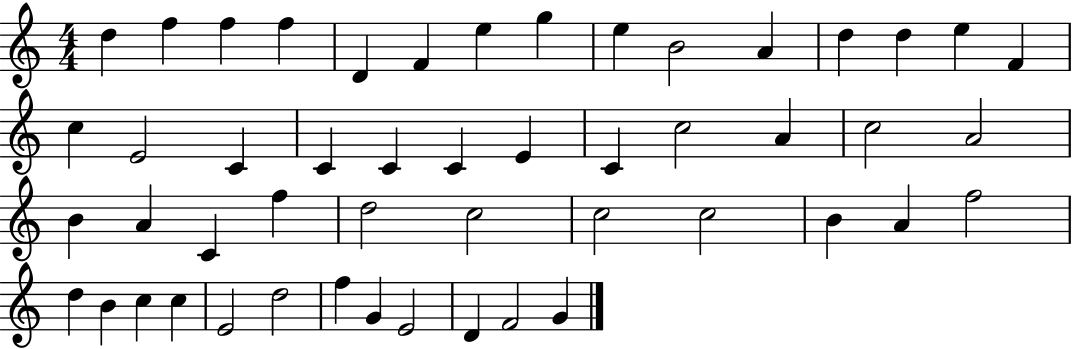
D5/q F5/q F5/q F5/q D4/q F4/q E5/q G5/q E5/q B4/h A4/q D5/q D5/q E5/q F4/q C5/q E4/h C4/q C4/q C4/q C4/q E4/q C4/q C5/h A4/q C5/h A4/h B4/q A4/q C4/q F5/q D5/h C5/h C5/h C5/h B4/q A4/q F5/h D5/q B4/q C5/q C5/q E4/h D5/h F5/q G4/q E4/h D4/q F4/h G4/q